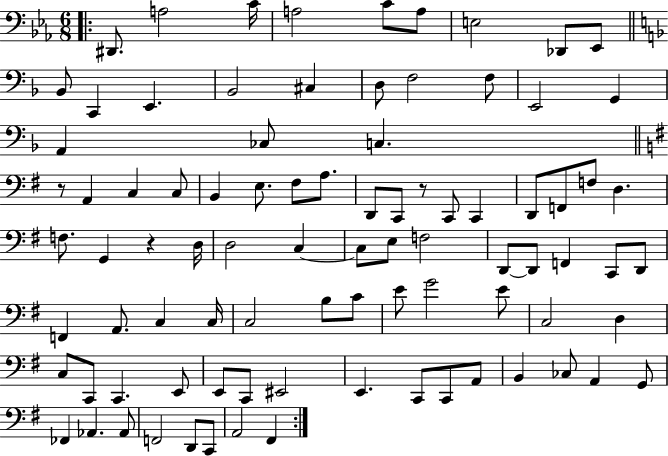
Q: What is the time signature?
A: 6/8